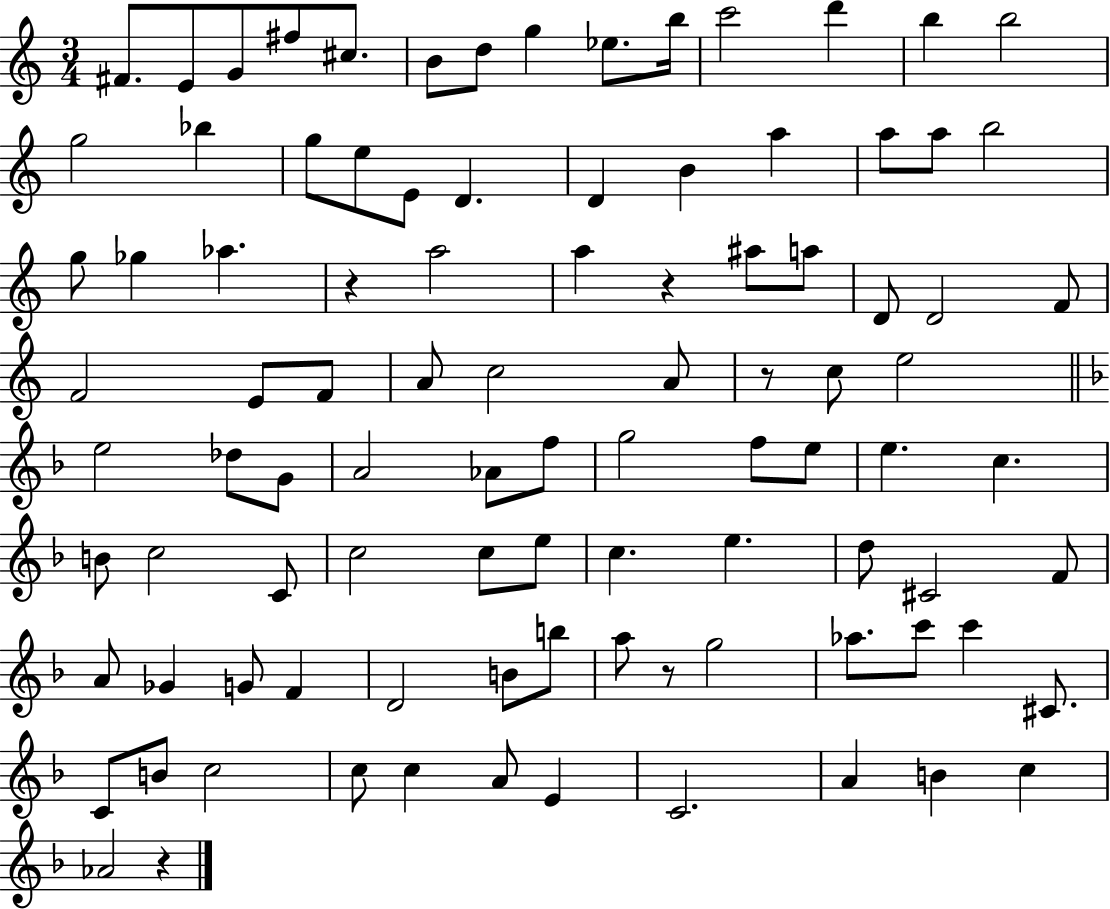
{
  \clef treble
  \numericTimeSignature
  \time 3/4
  \key c \major
  fis'8. e'8 g'8 fis''8 cis''8. | b'8 d''8 g''4 ees''8. b''16 | c'''2 d'''4 | b''4 b''2 | \break g''2 bes''4 | g''8 e''8 e'8 d'4. | d'4 b'4 a''4 | a''8 a''8 b''2 | \break g''8 ges''4 aes''4. | r4 a''2 | a''4 r4 ais''8 a''8 | d'8 d'2 f'8 | \break f'2 e'8 f'8 | a'8 c''2 a'8 | r8 c''8 e''2 | \bar "||" \break \key f \major e''2 des''8 g'8 | a'2 aes'8 f''8 | g''2 f''8 e''8 | e''4. c''4. | \break b'8 c''2 c'8 | c''2 c''8 e''8 | c''4. e''4. | d''8 cis'2 f'8 | \break a'8 ges'4 g'8 f'4 | d'2 b'8 b''8 | a''8 r8 g''2 | aes''8. c'''8 c'''4 cis'8. | \break c'8 b'8 c''2 | c''8 c''4 a'8 e'4 | c'2. | a'4 b'4 c''4 | \break aes'2 r4 | \bar "|."
}